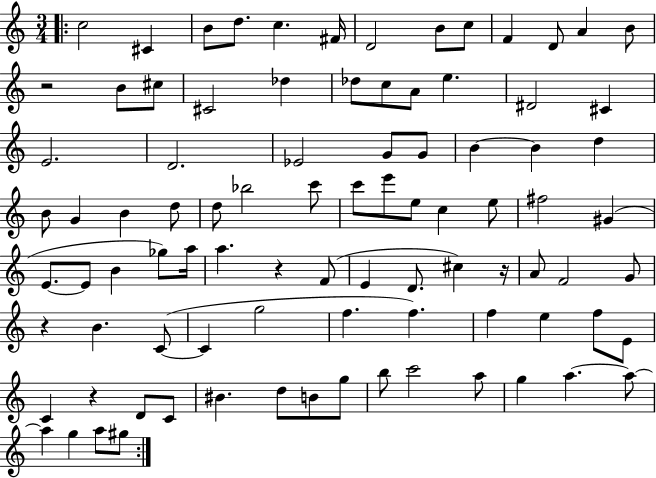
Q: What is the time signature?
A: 3/4